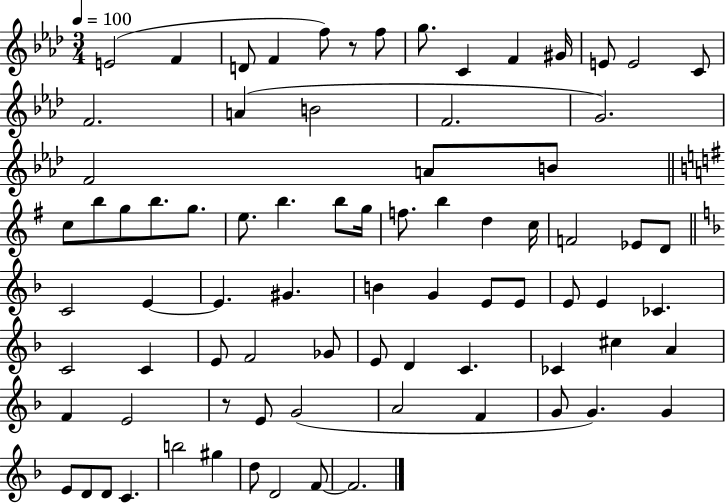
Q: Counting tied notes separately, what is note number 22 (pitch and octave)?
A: C5